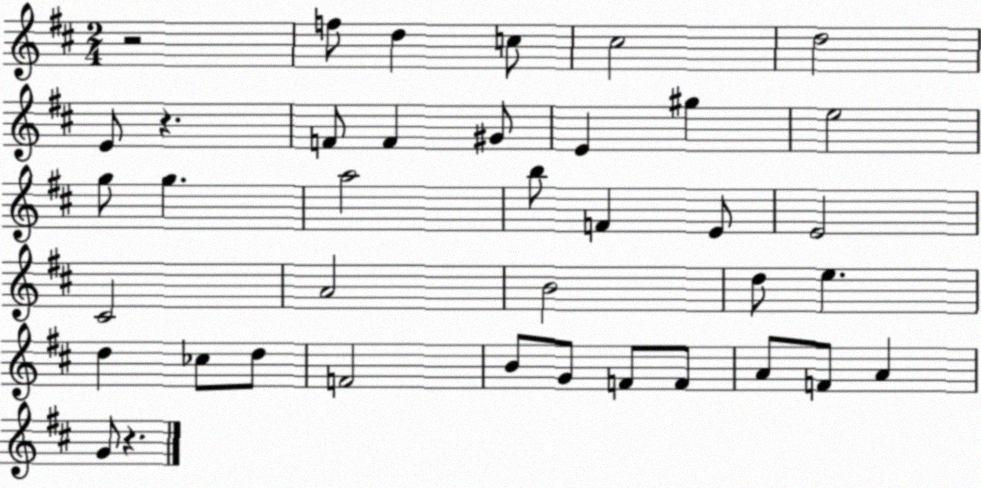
X:1
T:
M:2/4
L:1/8
K:D
z4 | =f d2 =c | c4 | d4 |
E z3 | =F =F2 ^G | E2 ^g2 | e4 |
g g3 | a4 | b =F2 E | E4 |
C4 | A4 | B4 | d e3 |
d2 _c d | =F4 | B G =F =F | A =F A2 |
G z3 |]